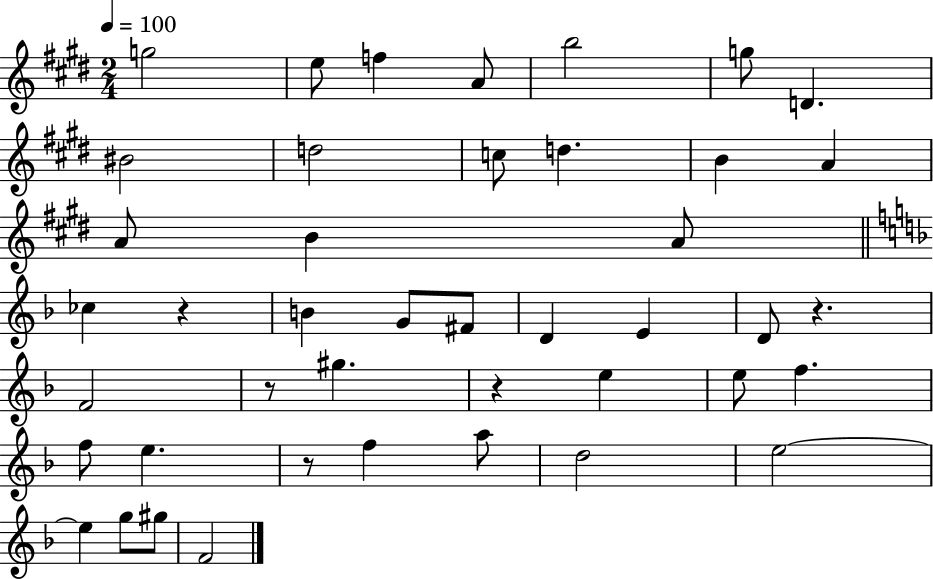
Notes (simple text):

G5/h E5/e F5/q A4/e B5/h G5/e D4/q. B#4/h D5/h C5/e D5/q. B4/q A4/q A4/e B4/q A4/e Cb5/q R/q B4/q G4/e F#4/e D4/q E4/q D4/e R/q. F4/h R/e G#5/q. R/q E5/q E5/e F5/q. F5/e E5/q. R/e F5/q A5/e D5/h E5/h E5/q G5/e G#5/e F4/h